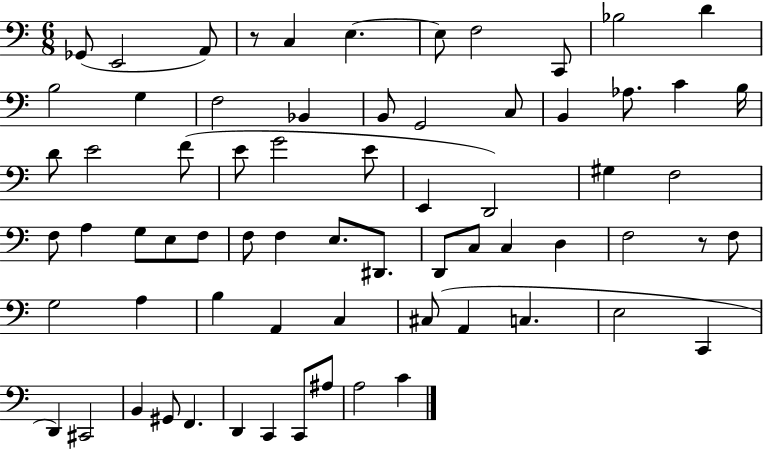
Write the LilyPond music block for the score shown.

{
  \clef bass
  \numericTimeSignature
  \time 6/8
  \key c \major
  ges,8( e,2 a,8) | r8 c4 e4.~ | e8 f2 c,8 | bes2 d'4 | \break b2 g4 | f2 bes,4 | b,8 g,2 c8 | b,4 aes8. c'4 b16 | \break d'8 e'2 f'8( | e'8 g'2 e'8 | e,4 d,2) | gis4 f2 | \break f8 a4 g8 e8 f8 | f8 f4 e8. dis,8. | d,8 c8 c4 d4 | f2 r8 f8 | \break g2 a4 | b4 a,4 c4 | cis8( a,4 c4. | e2 c,4 | \break d,4) cis,2 | b,4 gis,8 f,4. | d,4 c,4 c,8 ais8 | a2 c'4 | \break \bar "|."
}